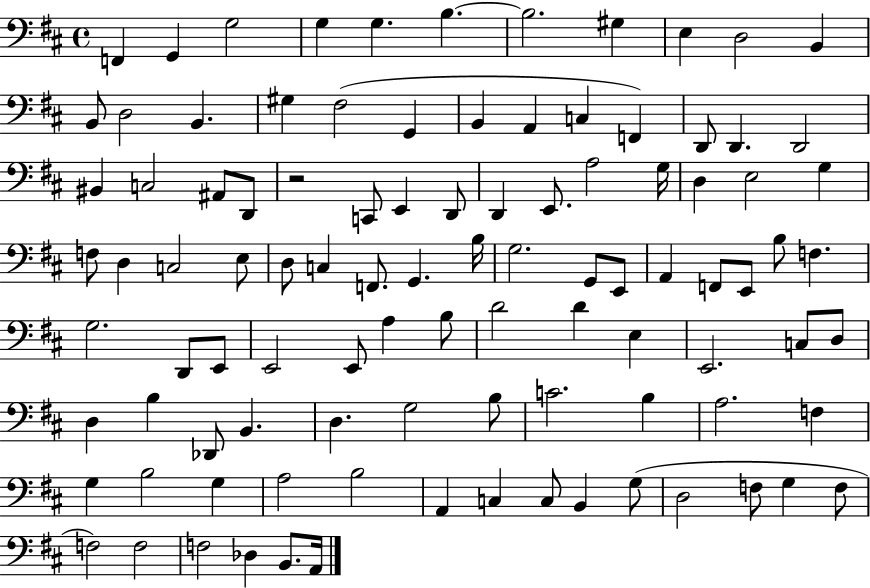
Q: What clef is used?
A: bass